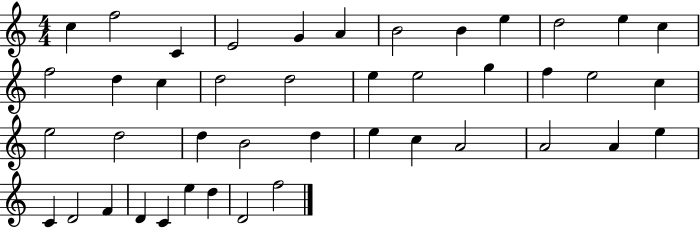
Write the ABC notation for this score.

X:1
T:
M:4/4
L:1/8
K:C
c2 f4 C2 | E4 G2 A2 | B4 B2 e2 | d4 e2 c2 |
f4 d2 c2 | d4 d4 | e2 e4 g2 | f2 e4 c2 |
e4 d4 | d2 B4 d2 | e2 c2 A4 | A4 A2 e2 |
C2 D4 F2 | D2 C2 e2 d2 | D4 f4 |]